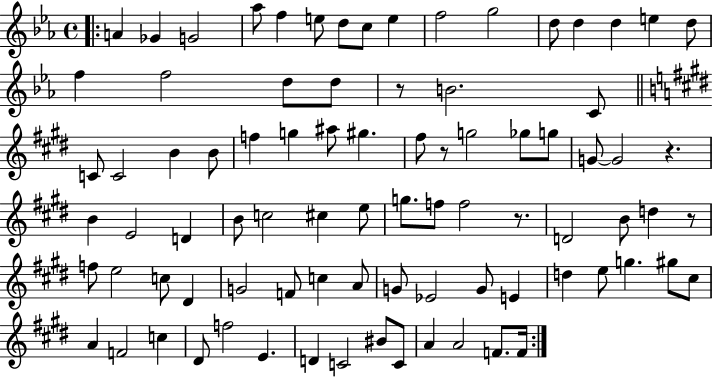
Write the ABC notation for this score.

X:1
T:
M:C
L:1/8
K:Eb
|: =A2 _G2 =G4 | a f2 =e d c =e2 | f4 g4 | d d2 d2 =e2 d |
f2 f4 d d | z =B6 C ||
K:E
=C =C4 B2 B | =f2 =g2 ^a ^g3 | f z =g4 _g =g | =G- =G4 z3 |
B2 E4 =D2 | B =c4 ^c2 e | =g3/2 =f =f4 z3/2 | =D4 B =d2 z |
=f e4 =c D2 | =G4 =F =c2 A | =G _E4 =G =E2 | =d2 e =g3 ^g c |
A2 =F4 =c2 | D =f4 E3 | =D2 =C4 ^B =C | A2 A4 =F3/2 =F/2 :|